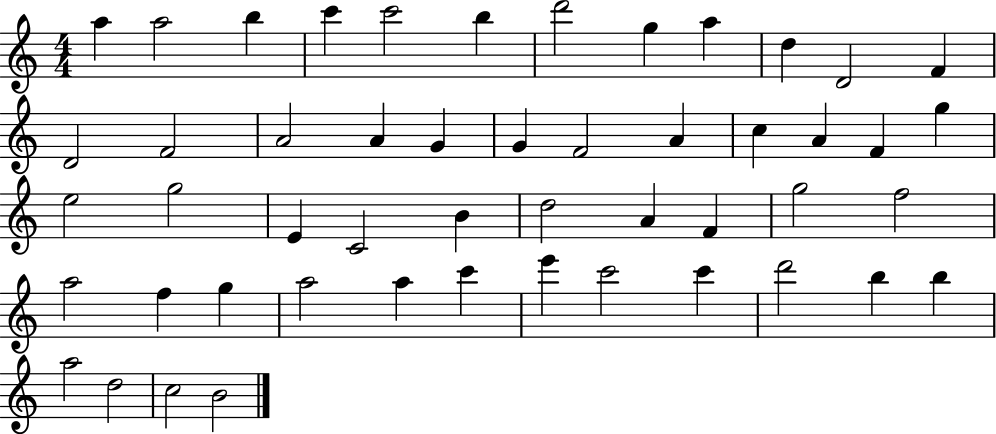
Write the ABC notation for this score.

X:1
T:
M:4/4
L:1/8
K:C
a2 a4 b2 | c'2 c'4 b2 | d'4 g2 a2 | d2 D4 F2 |
D4 F4 | A4 A2 G2 | G2 F4 A2 | c2 A2 F2 g2 |
e4 g4 | E2 C4 B2 | d4 A2 F2 | g4 f4 |
a4 f2 g2 | a4 a2 c'2 | e'2 c'4 c'2 | d'4 b2 b2 |
a4 d4 | c4 B4 |]